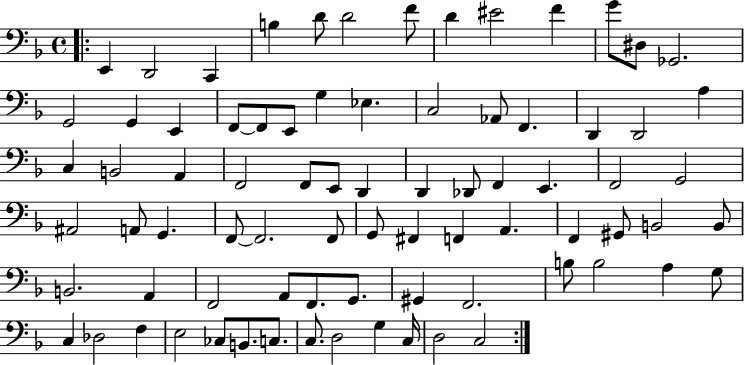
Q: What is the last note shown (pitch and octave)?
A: C3